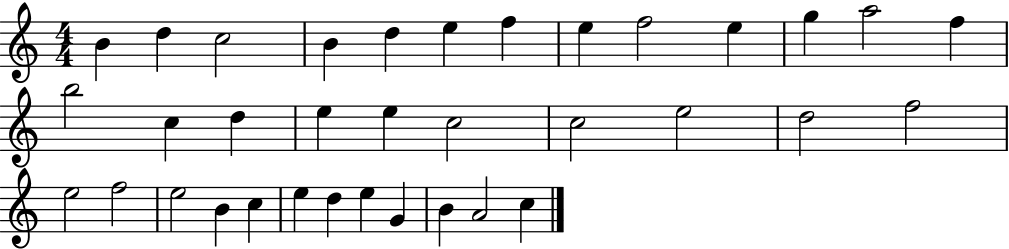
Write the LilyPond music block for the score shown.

{
  \clef treble
  \numericTimeSignature
  \time 4/4
  \key c \major
  b'4 d''4 c''2 | b'4 d''4 e''4 f''4 | e''4 f''2 e''4 | g''4 a''2 f''4 | \break b''2 c''4 d''4 | e''4 e''4 c''2 | c''2 e''2 | d''2 f''2 | \break e''2 f''2 | e''2 b'4 c''4 | e''4 d''4 e''4 g'4 | b'4 a'2 c''4 | \break \bar "|."
}